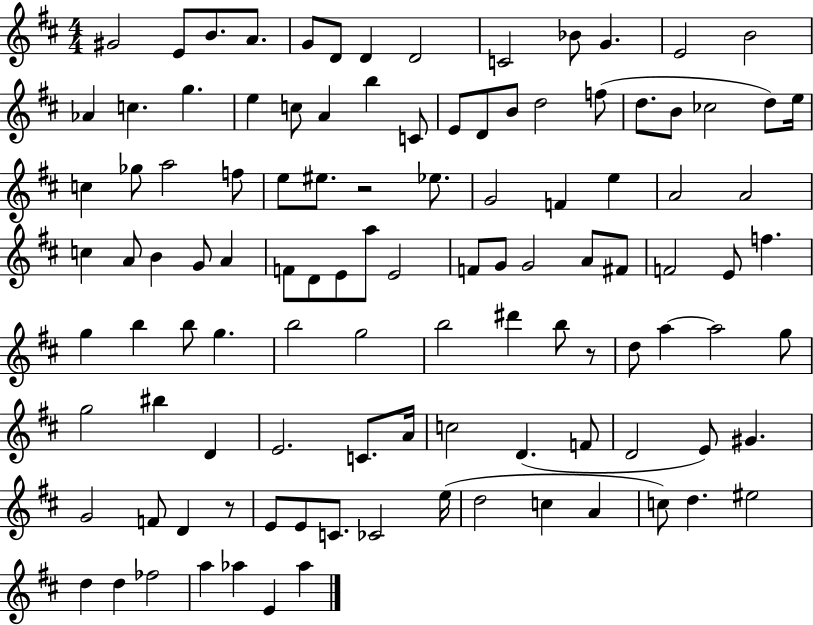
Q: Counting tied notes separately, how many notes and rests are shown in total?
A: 110